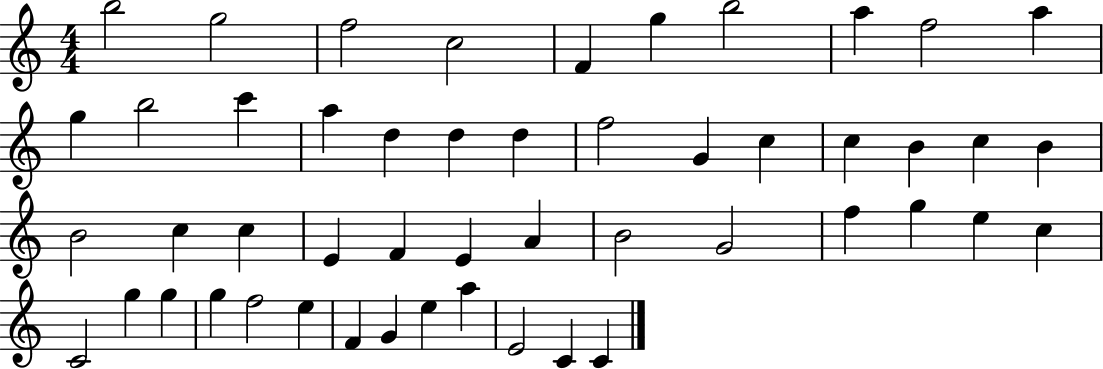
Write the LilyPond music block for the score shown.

{
  \clef treble
  \numericTimeSignature
  \time 4/4
  \key c \major
  b''2 g''2 | f''2 c''2 | f'4 g''4 b''2 | a''4 f''2 a''4 | \break g''4 b''2 c'''4 | a''4 d''4 d''4 d''4 | f''2 g'4 c''4 | c''4 b'4 c''4 b'4 | \break b'2 c''4 c''4 | e'4 f'4 e'4 a'4 | b'2 g'2 | f''4 g''4 e''4 c''4 | \break c'2 g''4 g''4 | g''4 f''2 e''4 | f'4 g'4 e''4 a''4 | e'2 c'4 c'4 | \break \bar "|."
}